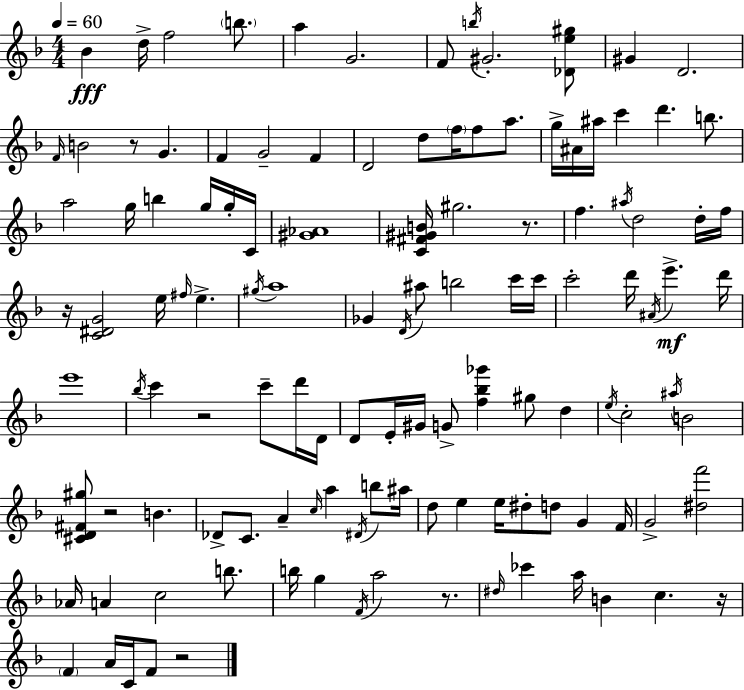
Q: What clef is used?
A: treble